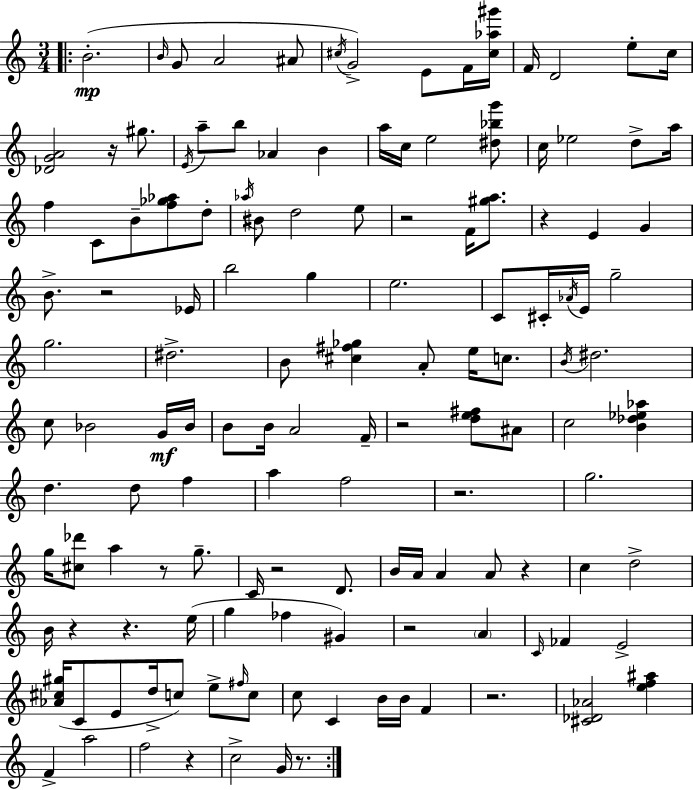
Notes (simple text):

B4/h. {B4/s} G4/e A4/h A#4/e {C#5/s} G4/h E4/e F4/s [C#5,Ab5,G#6]/s F4/s D4/h E5/e C5/s [Db4,G4,A4]/h R/s G#5/e. {E4/s} A5/e B5/e Ab4/q B4/q A5/s C5/s E5/h [D#5,Bb5,G6]/e C5/s Eb5/h D5/e A5/s F5/q C4/e B4/e [F5,Gb5,Ab5]/e D5/e {Ab5/s} B#4/e D5/h E5/e R/h F4/s [G#5,A5]/e. R/q E4/q G4/q B4/e. R/h Eb4/s B5/h G5/q E5/h. C4/e C#4/s {Ab4/s} E4/s G5/h G5/h. D#5/h. B4/e [C#5,F#5,Gb5]/q A4/e E5/s C5/e. {B4/s} D#5/h. C5/e Bb4/h G4/s Bb4/s B4/e B4/s A4/h F4/s R/h [D5,E5,F#5]/e A#4/e C5/h [B4,Db5,Eb5,Ab5]/q D5/q. D5/e F5/q A5/q F5/h R/h. G5/h. G5/s [C#5,Db6]/e A5/q R/e G5/e. C4/s R/h D4/e. B4/s A4/s A4/q A4/e R/q C5/q D5/h B4/s R/q R/q. E5/s G5/q Fb5/q G#4/q R/h A4/q {C4/s} Fb4/q E4/h [Ab4,C#5,G#5]/s C4/e E4/e D5/s C5/e E5/e {F#5/s} C5/e C5/e C4/q B4/s B4/s F4/q R/h. [C#4,Db4,Ab4]/h [E5,F5,A#5]/q F4/q A5/h F5/h R/q C5/h G4/s R/e.